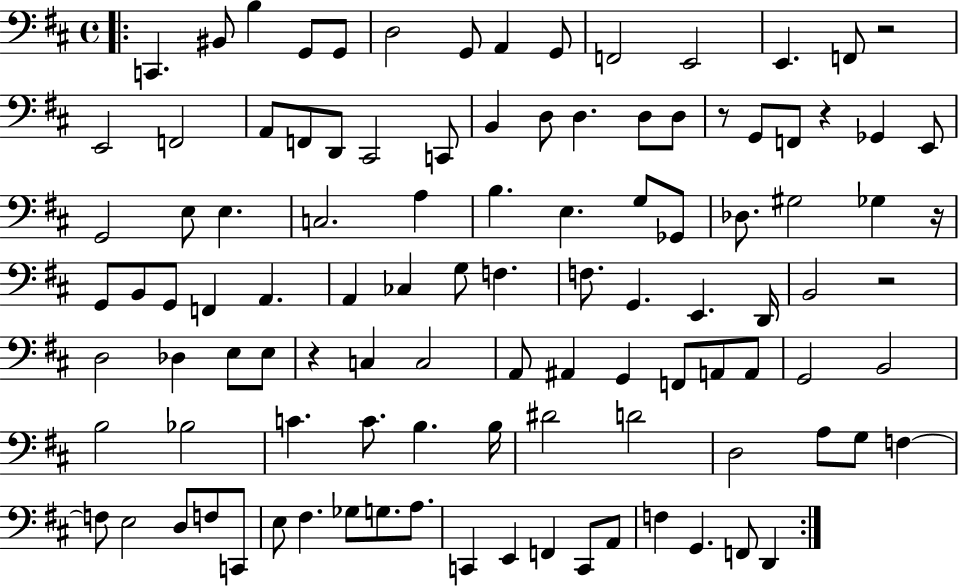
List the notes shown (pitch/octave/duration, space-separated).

C2/q. B#2/e B3/q G2/e G2/e D3/h G2/e A2/q G2/e F2/h E2/h E2/q. F2/e R/h E2/h F2/h A2/e F2/e D2/e C#2/h C2/e B2/q D3/e D3/q. D3/e D3/e R/e G2/e F2/e R/q Gb2/q E2/e G2/h E3/e E3/q. C3/h. A3/q B3/q. E3/q. G3/e Gb2/e Db3/e. G#3/h Gb3/q R/s G2/e B2/e G2/e F2/q A2/q. A2/q Cb3/q G3/e F3/q. F3/e. G2/q. E2/q. D2/s B2/h R/h D3/h Db3/q E3/e E3/e R/q C3/q C3/h A2/e A#2/q G2/q F2/e A2/e A2/e G2/h B2/h B3/h Bb3/h C4/q. C4/e. B3/q. B3/s D#4/h D4/h D3/h A3/e G3/e F3/q F3/e E3/h D3/e F3/e C2/e E3/e F#3/q. Gb3/e G3/e. A3/e. C2/q E2/q F2/q C2/e A2/e F3/q G2/q. F2/e D2/q